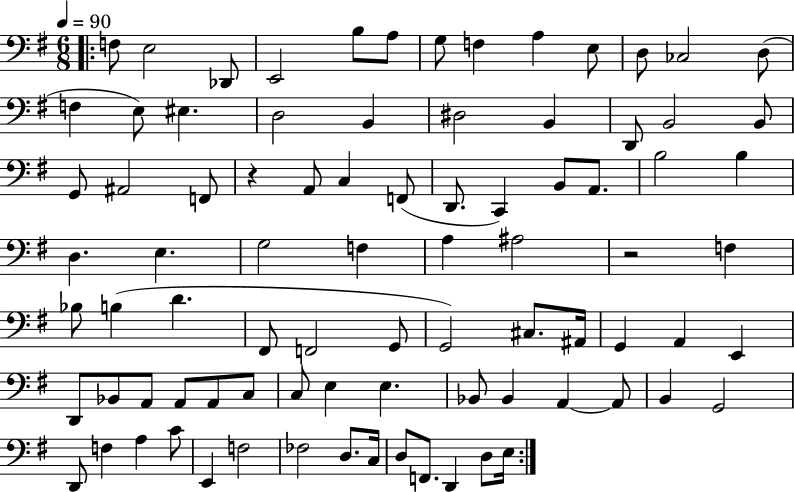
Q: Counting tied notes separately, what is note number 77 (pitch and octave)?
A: D3